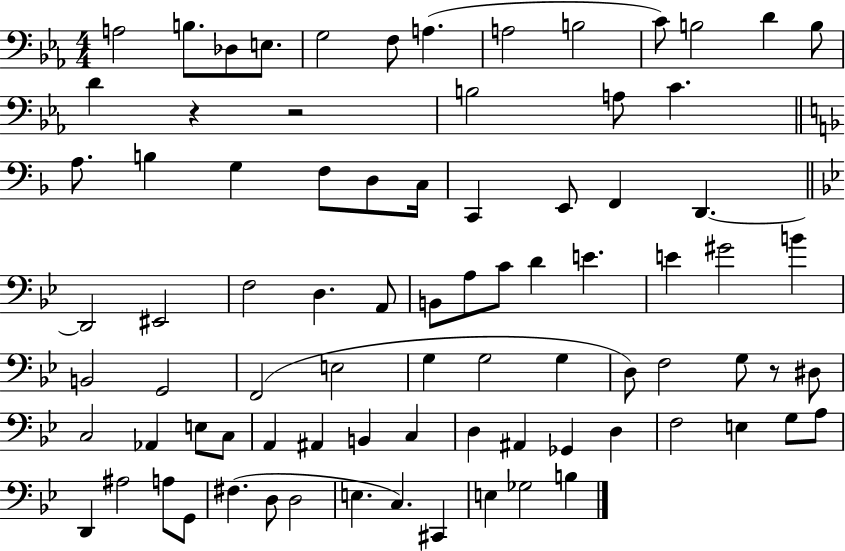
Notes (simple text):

A3/h B3/e. Db3/e E3/e. G3/h F3/e A3/q. A3/h B3/h C4/e B3/h D4/q B3/e D4/q R/q R/h B3/h A3/e C4/q. A3/e. B3/q G3/q F3/e D3/e C3/s C2/q E2/e F2/q D2/q. D2/h E#2/h F3/h D3/q. A2/e B2/e A3/e C4/e D4/q E4/q. E4/q G#4/h B4/q B2/h G2/h F2/h E3/h G3/q G3/h G3/q D3/e F3/h G3/e R/e D#3/e C3/h Ab2/q E3/e C3/e A2/q A#2/q B2/q C3/q D3/q A#2/q Gb2/q D3/q F3/h E3/q G3/e A3/e D2/q A#3/h A3/e G2/e F#3/q. D3/e D3/h E3/q. C3/q. C#2/q E3/q Gb3/h B3/q